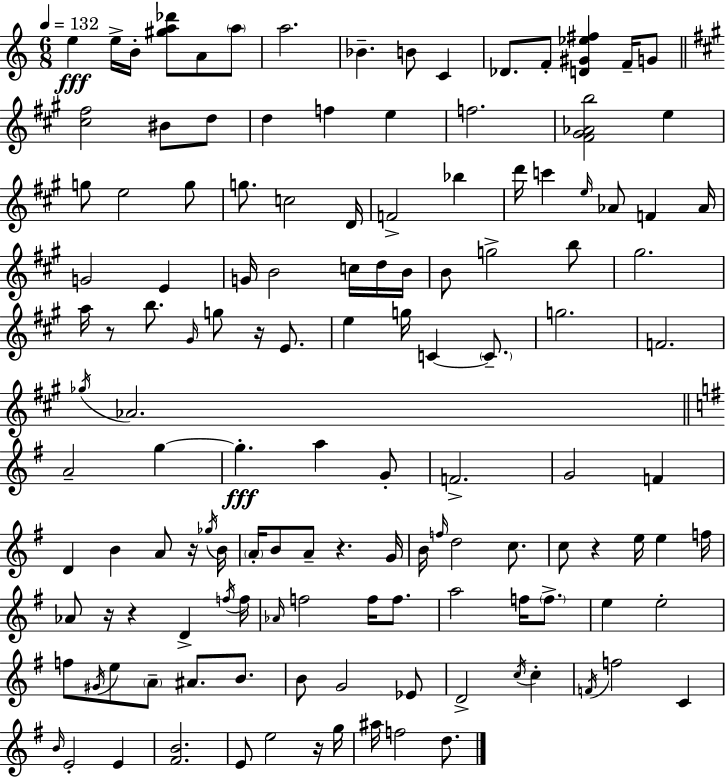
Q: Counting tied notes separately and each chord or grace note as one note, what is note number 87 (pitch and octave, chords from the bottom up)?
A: F5